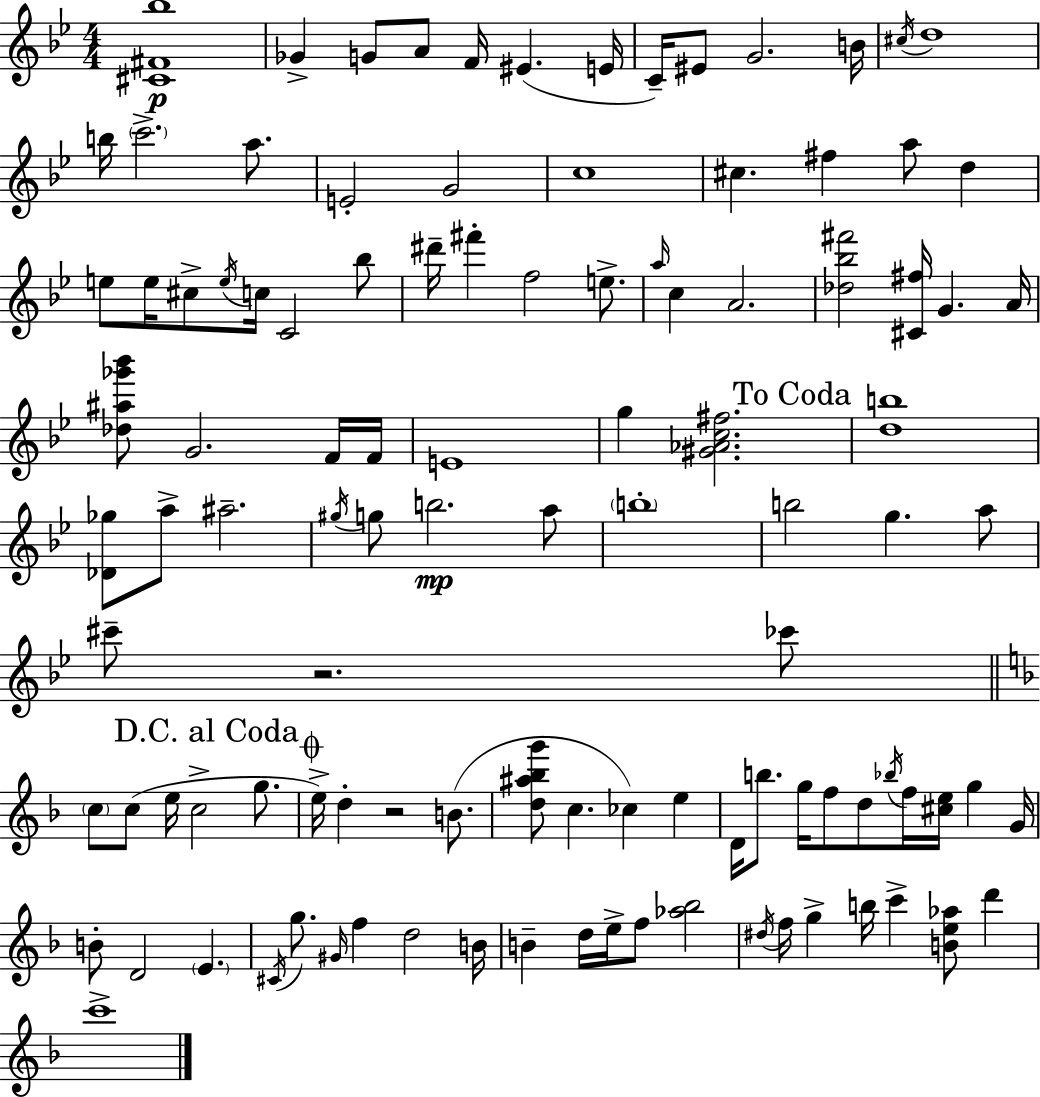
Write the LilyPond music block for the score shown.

{
  \clef treble
  \numericTimeSignature
  \time 4/4
  \key g \minor
  <cis' fis' bes''>1\p | ges'4-> g'8 a'8 f'16 eis'4.( e'16 | c'16--) eis'8 g'2. b'16 | \acciaccatura { cis''16 } d''1 | \break b''16 \parenthesize c'''2.-> a''8. | e'2-. g'2 | c''1 | cis''4. fis''4 a''8 d''4 | \break e''8 e''16 cis''8-> \acciaccatura { e''16 } c''16 c'2 bes''8 | dis'''16-- fis'''4-. f''2 e''8.-> | \grace { a''16 } c''4 a'2. | <des'' bes'' fis'''>2 <cis' fis''>16 g'4. a'16 | \break <des'' ais'' ges''' bes'''>8 g'2. f'16 f'16 | e'1 | g''4 <gis' aes' c'' fis''>2. | \once \override Score.RehearsalMark.break-visibility = #begin-of-line-invisible \once \override Score.RehearsalMark.self-alignment-X = #RIGHT \mark "To Coda" <d'' b''>1 | \break <des' ges''>8 a''8-> ais''2.-- | \acciaccatura { gis''16 } g''8 b''2.\mp a''8 | \parenthesize b''1-. | b''2 g''4. a''8 | \break cis'''8-- r2. ces'''8 | \bar "||" \break \key d \minor \parenthesize c''8 c''8( e''16 c''2-> g''8. | \once \override Score.RehearsalMark.break-visibility = #begin-of-line-invisible \once \override Score.RehearsalMark.self-alignment-X = #RIGHT \mark "D.C. al Coda" <>^\markup { \musicglyph "scripts.coda" } e''16->) d''4-. r2 b'8.( | <d'' ais'' bes'' g'''>8 c''4. ces''4) e''4 | d'16 b''8. g''16 f''8 d''8 \acciaccatura { bes''16 } f''16 <cis'' e''>16 g''4 g'16 | \break b'8-. d'2 \parenthesize e'4. | \acciaccatura { cis'16 } g''8. \grace { gis'16 } f''4 d''2 b'16 | b'4-- d''16 e''16-> f''8 <aes'' bes''>2 | \acciaccatura { dis''16 } f''16 g''4-> b''16 c'''4-> <b' e'' aes''>8 d'''4 | \break c'''1-> | \bar "|."
}